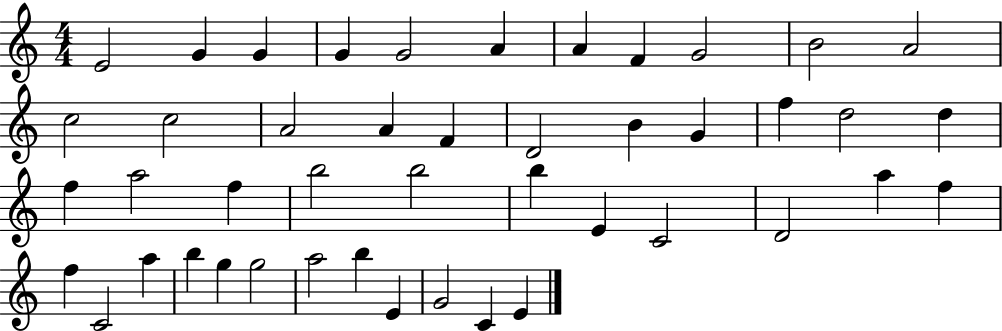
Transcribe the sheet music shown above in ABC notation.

X:1
T:
M:4/4
L:1/8
K:C
E4 G2 G2 | G2 G4 A2 | A2 F2 G4 | B4 A4 |
c4 c4 | A4 A2 F2 | D4 B2 G2 | f2 d4 d2 |
f2 a4 f2 | b4 b4 | b2 E2 C4 | D4 a2 f2 |
f2 C4 a2 | b2 g2 g4 | a4 b2 E2 | G4 C2 E2 |]